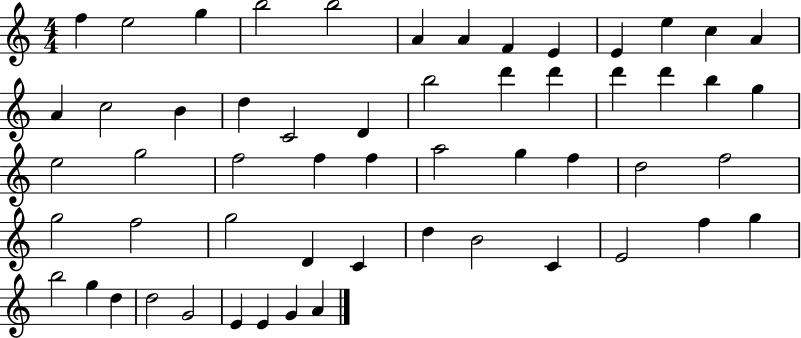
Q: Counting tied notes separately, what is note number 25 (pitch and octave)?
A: B5